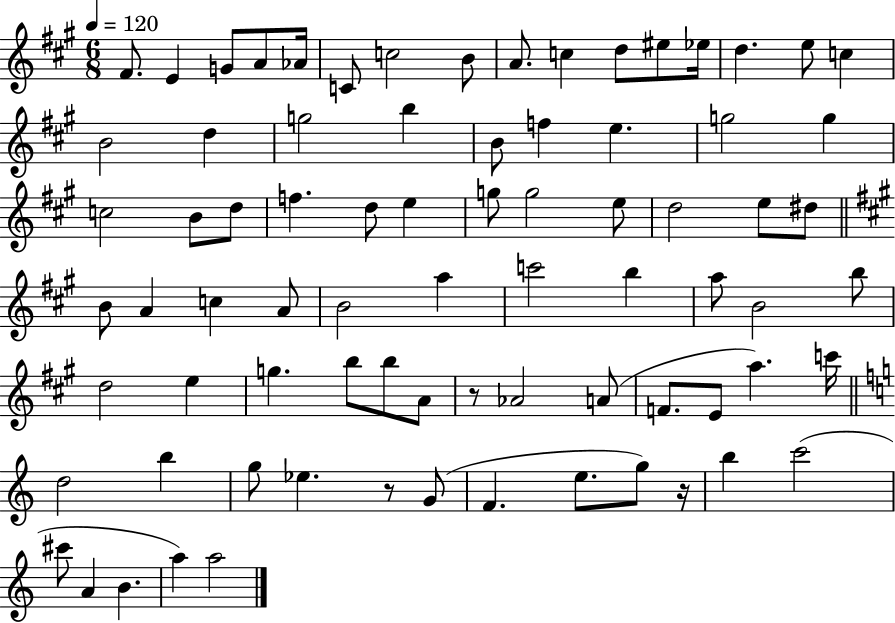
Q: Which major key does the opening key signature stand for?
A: A major